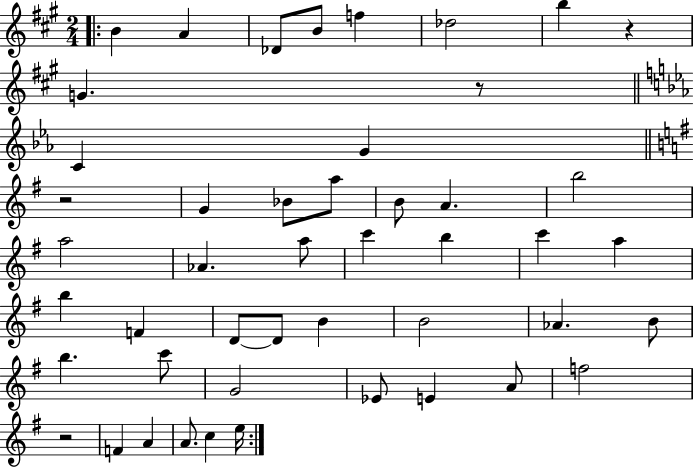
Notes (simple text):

B4/q A4/q Db4/e B4/e F5/q Db5/h B5/q R/q G4/q. R/e C4/q G4/q R/h G4/q Bb4/e A5/e B4/e A4/q. B5/h A5/h Ab4/q. A5/e C6/q B5/q C6/q A5/q B5/q F4/q D4/e D4/e B4/q B4/h Ab4/q. B4/e B5/q. C6/e G4/h Eb4/e E4/q A4/e F5/h R/h F4/q A4/q A4/e. C5/q E5/s